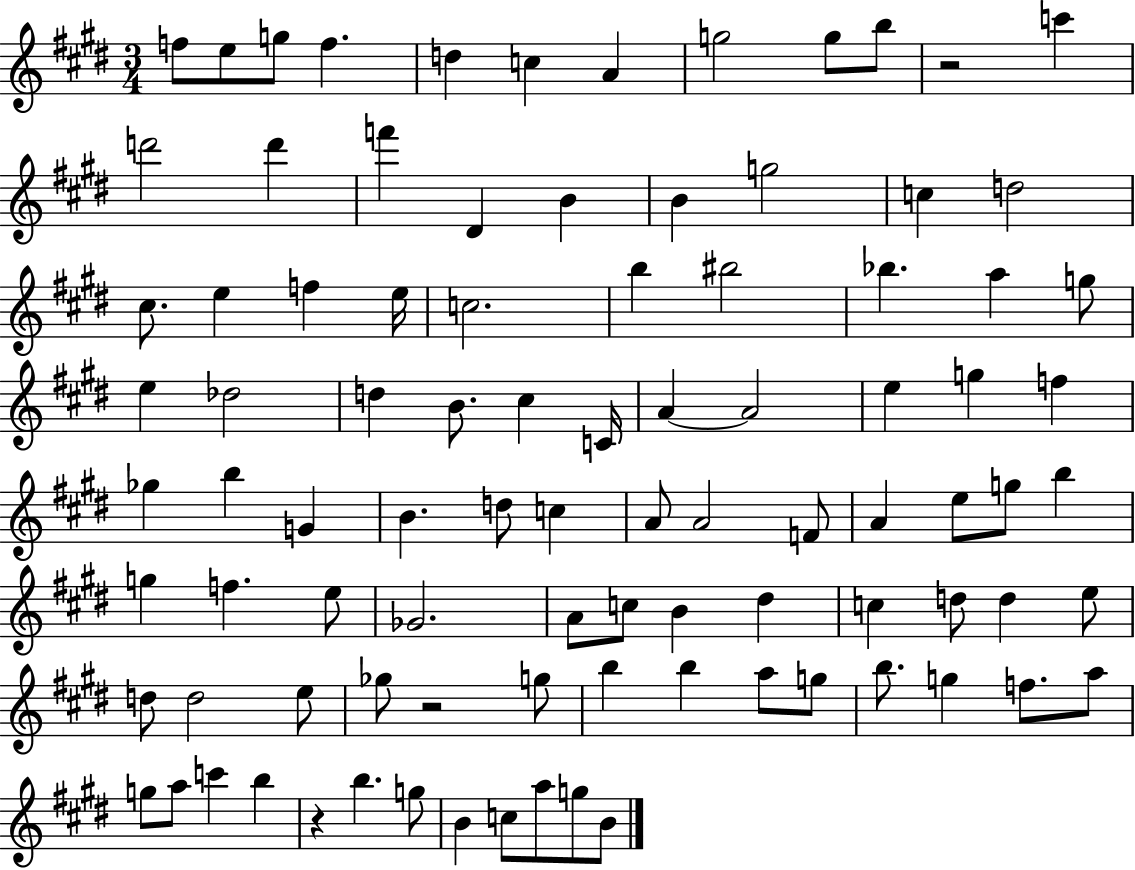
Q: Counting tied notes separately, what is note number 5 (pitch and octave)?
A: D5